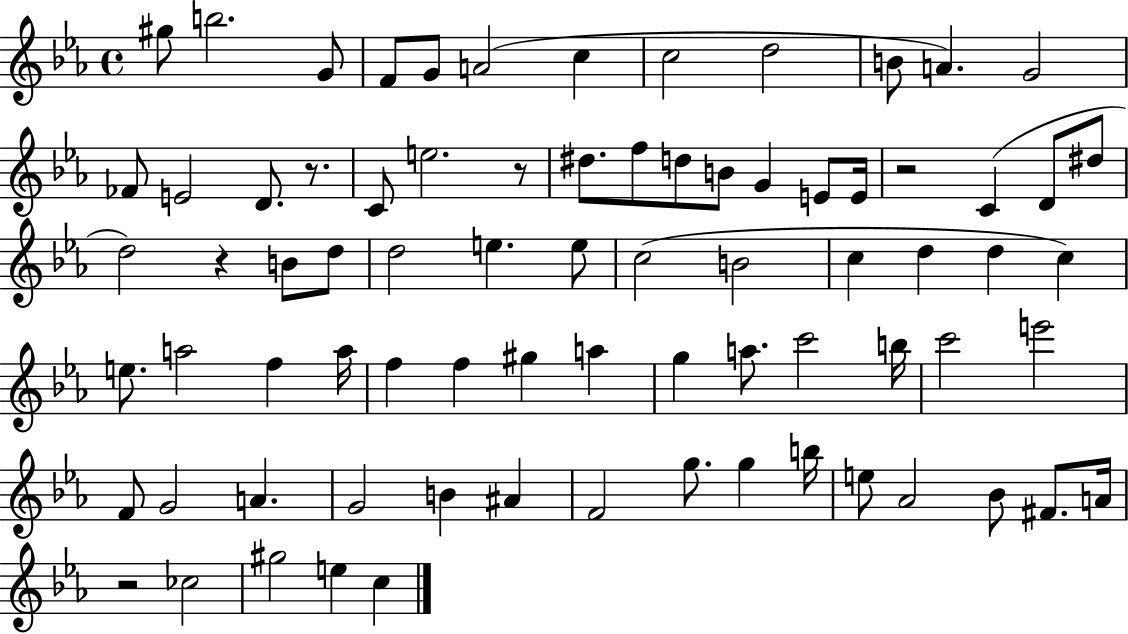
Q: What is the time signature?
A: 4/4